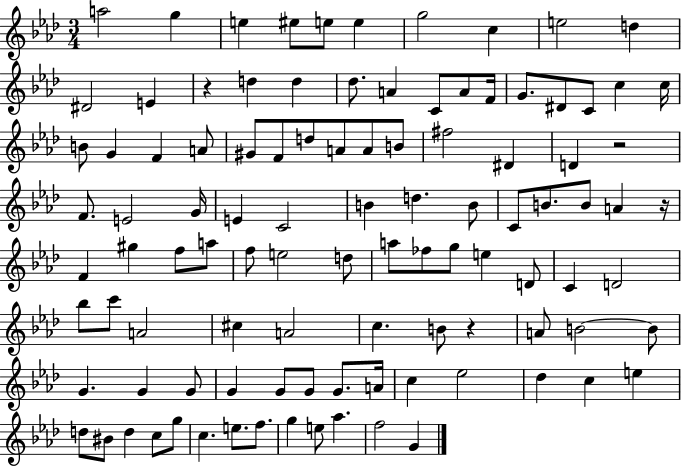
{
  \clef treble
  \numericTimeSignature
  \time 3/4
  \key aes \major
  a''2 g''4 | e''4 eis''8 e''8 e''4 | g''2 c''4 | e''2 d''4 | \break dis'2 e'4 | r4 d''4 d''4 | des''8. a'4 c'8 a'8 f'16 | g'8. dis'8 c'8 c''4 c''16 | \break b'8 g'4 f'4 a'8 | gis'8 f'8 d''8 a'8 a'8 b'8 | fis''2 dis'4 | d'4 r2 | \break f'8. e'2 g'16 | e'4 c'2 | b'4 d''4. b'8 | c'8 b'8. b'8 a'4 r16 | \break f'4 gis''4 f''8 a''8 | f''8 e''2 d''8 | a''8 fes''8 g''8 e''4 d'8 | c'4 d'2 | \break bes''8 c'''8 a'2 | cis''4 a'2 | c''4. b'8 r4 | a'8 b'2~ b'8 | \break g'4. g'4 g'8 | g'4 g'8 g'8 g'8. a'16 | c''4 ees''2 | des''4 c''4 e''4 | \break d''8 bis'8 d''4 c''8 g''8 | c''4. e''8. f''8. | g''4 e''8 aes''4. | f''2 g'4 | \break \bar "|."
}